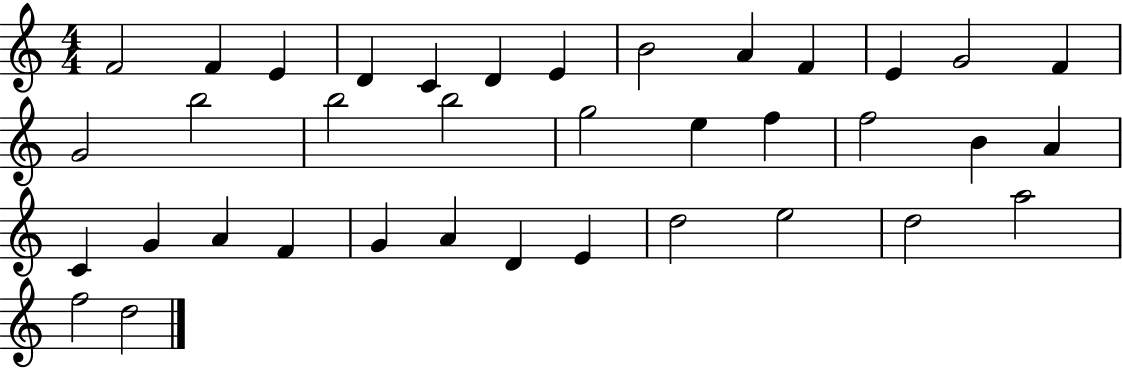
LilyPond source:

{
  \clef treble
  \numericTimeSignature
  \time 4/4
  \key c \major
  f'2 f'4 e'4 | d'4 c'4 d'4 e'4 | b'2 a'4 f'4 | e'4 g'2 f'4 | \break g'2 b''2 | b''2 b''2 | g''2 e''4 f''4 | f''2 b'4 a'4 | \break c'4 g'4 a'4 f'4 | g'4 a'4 d'4 e'4 | d''2 e''2 | d''2 a''2 | \break f''2 d''2 | \bar "|."
}